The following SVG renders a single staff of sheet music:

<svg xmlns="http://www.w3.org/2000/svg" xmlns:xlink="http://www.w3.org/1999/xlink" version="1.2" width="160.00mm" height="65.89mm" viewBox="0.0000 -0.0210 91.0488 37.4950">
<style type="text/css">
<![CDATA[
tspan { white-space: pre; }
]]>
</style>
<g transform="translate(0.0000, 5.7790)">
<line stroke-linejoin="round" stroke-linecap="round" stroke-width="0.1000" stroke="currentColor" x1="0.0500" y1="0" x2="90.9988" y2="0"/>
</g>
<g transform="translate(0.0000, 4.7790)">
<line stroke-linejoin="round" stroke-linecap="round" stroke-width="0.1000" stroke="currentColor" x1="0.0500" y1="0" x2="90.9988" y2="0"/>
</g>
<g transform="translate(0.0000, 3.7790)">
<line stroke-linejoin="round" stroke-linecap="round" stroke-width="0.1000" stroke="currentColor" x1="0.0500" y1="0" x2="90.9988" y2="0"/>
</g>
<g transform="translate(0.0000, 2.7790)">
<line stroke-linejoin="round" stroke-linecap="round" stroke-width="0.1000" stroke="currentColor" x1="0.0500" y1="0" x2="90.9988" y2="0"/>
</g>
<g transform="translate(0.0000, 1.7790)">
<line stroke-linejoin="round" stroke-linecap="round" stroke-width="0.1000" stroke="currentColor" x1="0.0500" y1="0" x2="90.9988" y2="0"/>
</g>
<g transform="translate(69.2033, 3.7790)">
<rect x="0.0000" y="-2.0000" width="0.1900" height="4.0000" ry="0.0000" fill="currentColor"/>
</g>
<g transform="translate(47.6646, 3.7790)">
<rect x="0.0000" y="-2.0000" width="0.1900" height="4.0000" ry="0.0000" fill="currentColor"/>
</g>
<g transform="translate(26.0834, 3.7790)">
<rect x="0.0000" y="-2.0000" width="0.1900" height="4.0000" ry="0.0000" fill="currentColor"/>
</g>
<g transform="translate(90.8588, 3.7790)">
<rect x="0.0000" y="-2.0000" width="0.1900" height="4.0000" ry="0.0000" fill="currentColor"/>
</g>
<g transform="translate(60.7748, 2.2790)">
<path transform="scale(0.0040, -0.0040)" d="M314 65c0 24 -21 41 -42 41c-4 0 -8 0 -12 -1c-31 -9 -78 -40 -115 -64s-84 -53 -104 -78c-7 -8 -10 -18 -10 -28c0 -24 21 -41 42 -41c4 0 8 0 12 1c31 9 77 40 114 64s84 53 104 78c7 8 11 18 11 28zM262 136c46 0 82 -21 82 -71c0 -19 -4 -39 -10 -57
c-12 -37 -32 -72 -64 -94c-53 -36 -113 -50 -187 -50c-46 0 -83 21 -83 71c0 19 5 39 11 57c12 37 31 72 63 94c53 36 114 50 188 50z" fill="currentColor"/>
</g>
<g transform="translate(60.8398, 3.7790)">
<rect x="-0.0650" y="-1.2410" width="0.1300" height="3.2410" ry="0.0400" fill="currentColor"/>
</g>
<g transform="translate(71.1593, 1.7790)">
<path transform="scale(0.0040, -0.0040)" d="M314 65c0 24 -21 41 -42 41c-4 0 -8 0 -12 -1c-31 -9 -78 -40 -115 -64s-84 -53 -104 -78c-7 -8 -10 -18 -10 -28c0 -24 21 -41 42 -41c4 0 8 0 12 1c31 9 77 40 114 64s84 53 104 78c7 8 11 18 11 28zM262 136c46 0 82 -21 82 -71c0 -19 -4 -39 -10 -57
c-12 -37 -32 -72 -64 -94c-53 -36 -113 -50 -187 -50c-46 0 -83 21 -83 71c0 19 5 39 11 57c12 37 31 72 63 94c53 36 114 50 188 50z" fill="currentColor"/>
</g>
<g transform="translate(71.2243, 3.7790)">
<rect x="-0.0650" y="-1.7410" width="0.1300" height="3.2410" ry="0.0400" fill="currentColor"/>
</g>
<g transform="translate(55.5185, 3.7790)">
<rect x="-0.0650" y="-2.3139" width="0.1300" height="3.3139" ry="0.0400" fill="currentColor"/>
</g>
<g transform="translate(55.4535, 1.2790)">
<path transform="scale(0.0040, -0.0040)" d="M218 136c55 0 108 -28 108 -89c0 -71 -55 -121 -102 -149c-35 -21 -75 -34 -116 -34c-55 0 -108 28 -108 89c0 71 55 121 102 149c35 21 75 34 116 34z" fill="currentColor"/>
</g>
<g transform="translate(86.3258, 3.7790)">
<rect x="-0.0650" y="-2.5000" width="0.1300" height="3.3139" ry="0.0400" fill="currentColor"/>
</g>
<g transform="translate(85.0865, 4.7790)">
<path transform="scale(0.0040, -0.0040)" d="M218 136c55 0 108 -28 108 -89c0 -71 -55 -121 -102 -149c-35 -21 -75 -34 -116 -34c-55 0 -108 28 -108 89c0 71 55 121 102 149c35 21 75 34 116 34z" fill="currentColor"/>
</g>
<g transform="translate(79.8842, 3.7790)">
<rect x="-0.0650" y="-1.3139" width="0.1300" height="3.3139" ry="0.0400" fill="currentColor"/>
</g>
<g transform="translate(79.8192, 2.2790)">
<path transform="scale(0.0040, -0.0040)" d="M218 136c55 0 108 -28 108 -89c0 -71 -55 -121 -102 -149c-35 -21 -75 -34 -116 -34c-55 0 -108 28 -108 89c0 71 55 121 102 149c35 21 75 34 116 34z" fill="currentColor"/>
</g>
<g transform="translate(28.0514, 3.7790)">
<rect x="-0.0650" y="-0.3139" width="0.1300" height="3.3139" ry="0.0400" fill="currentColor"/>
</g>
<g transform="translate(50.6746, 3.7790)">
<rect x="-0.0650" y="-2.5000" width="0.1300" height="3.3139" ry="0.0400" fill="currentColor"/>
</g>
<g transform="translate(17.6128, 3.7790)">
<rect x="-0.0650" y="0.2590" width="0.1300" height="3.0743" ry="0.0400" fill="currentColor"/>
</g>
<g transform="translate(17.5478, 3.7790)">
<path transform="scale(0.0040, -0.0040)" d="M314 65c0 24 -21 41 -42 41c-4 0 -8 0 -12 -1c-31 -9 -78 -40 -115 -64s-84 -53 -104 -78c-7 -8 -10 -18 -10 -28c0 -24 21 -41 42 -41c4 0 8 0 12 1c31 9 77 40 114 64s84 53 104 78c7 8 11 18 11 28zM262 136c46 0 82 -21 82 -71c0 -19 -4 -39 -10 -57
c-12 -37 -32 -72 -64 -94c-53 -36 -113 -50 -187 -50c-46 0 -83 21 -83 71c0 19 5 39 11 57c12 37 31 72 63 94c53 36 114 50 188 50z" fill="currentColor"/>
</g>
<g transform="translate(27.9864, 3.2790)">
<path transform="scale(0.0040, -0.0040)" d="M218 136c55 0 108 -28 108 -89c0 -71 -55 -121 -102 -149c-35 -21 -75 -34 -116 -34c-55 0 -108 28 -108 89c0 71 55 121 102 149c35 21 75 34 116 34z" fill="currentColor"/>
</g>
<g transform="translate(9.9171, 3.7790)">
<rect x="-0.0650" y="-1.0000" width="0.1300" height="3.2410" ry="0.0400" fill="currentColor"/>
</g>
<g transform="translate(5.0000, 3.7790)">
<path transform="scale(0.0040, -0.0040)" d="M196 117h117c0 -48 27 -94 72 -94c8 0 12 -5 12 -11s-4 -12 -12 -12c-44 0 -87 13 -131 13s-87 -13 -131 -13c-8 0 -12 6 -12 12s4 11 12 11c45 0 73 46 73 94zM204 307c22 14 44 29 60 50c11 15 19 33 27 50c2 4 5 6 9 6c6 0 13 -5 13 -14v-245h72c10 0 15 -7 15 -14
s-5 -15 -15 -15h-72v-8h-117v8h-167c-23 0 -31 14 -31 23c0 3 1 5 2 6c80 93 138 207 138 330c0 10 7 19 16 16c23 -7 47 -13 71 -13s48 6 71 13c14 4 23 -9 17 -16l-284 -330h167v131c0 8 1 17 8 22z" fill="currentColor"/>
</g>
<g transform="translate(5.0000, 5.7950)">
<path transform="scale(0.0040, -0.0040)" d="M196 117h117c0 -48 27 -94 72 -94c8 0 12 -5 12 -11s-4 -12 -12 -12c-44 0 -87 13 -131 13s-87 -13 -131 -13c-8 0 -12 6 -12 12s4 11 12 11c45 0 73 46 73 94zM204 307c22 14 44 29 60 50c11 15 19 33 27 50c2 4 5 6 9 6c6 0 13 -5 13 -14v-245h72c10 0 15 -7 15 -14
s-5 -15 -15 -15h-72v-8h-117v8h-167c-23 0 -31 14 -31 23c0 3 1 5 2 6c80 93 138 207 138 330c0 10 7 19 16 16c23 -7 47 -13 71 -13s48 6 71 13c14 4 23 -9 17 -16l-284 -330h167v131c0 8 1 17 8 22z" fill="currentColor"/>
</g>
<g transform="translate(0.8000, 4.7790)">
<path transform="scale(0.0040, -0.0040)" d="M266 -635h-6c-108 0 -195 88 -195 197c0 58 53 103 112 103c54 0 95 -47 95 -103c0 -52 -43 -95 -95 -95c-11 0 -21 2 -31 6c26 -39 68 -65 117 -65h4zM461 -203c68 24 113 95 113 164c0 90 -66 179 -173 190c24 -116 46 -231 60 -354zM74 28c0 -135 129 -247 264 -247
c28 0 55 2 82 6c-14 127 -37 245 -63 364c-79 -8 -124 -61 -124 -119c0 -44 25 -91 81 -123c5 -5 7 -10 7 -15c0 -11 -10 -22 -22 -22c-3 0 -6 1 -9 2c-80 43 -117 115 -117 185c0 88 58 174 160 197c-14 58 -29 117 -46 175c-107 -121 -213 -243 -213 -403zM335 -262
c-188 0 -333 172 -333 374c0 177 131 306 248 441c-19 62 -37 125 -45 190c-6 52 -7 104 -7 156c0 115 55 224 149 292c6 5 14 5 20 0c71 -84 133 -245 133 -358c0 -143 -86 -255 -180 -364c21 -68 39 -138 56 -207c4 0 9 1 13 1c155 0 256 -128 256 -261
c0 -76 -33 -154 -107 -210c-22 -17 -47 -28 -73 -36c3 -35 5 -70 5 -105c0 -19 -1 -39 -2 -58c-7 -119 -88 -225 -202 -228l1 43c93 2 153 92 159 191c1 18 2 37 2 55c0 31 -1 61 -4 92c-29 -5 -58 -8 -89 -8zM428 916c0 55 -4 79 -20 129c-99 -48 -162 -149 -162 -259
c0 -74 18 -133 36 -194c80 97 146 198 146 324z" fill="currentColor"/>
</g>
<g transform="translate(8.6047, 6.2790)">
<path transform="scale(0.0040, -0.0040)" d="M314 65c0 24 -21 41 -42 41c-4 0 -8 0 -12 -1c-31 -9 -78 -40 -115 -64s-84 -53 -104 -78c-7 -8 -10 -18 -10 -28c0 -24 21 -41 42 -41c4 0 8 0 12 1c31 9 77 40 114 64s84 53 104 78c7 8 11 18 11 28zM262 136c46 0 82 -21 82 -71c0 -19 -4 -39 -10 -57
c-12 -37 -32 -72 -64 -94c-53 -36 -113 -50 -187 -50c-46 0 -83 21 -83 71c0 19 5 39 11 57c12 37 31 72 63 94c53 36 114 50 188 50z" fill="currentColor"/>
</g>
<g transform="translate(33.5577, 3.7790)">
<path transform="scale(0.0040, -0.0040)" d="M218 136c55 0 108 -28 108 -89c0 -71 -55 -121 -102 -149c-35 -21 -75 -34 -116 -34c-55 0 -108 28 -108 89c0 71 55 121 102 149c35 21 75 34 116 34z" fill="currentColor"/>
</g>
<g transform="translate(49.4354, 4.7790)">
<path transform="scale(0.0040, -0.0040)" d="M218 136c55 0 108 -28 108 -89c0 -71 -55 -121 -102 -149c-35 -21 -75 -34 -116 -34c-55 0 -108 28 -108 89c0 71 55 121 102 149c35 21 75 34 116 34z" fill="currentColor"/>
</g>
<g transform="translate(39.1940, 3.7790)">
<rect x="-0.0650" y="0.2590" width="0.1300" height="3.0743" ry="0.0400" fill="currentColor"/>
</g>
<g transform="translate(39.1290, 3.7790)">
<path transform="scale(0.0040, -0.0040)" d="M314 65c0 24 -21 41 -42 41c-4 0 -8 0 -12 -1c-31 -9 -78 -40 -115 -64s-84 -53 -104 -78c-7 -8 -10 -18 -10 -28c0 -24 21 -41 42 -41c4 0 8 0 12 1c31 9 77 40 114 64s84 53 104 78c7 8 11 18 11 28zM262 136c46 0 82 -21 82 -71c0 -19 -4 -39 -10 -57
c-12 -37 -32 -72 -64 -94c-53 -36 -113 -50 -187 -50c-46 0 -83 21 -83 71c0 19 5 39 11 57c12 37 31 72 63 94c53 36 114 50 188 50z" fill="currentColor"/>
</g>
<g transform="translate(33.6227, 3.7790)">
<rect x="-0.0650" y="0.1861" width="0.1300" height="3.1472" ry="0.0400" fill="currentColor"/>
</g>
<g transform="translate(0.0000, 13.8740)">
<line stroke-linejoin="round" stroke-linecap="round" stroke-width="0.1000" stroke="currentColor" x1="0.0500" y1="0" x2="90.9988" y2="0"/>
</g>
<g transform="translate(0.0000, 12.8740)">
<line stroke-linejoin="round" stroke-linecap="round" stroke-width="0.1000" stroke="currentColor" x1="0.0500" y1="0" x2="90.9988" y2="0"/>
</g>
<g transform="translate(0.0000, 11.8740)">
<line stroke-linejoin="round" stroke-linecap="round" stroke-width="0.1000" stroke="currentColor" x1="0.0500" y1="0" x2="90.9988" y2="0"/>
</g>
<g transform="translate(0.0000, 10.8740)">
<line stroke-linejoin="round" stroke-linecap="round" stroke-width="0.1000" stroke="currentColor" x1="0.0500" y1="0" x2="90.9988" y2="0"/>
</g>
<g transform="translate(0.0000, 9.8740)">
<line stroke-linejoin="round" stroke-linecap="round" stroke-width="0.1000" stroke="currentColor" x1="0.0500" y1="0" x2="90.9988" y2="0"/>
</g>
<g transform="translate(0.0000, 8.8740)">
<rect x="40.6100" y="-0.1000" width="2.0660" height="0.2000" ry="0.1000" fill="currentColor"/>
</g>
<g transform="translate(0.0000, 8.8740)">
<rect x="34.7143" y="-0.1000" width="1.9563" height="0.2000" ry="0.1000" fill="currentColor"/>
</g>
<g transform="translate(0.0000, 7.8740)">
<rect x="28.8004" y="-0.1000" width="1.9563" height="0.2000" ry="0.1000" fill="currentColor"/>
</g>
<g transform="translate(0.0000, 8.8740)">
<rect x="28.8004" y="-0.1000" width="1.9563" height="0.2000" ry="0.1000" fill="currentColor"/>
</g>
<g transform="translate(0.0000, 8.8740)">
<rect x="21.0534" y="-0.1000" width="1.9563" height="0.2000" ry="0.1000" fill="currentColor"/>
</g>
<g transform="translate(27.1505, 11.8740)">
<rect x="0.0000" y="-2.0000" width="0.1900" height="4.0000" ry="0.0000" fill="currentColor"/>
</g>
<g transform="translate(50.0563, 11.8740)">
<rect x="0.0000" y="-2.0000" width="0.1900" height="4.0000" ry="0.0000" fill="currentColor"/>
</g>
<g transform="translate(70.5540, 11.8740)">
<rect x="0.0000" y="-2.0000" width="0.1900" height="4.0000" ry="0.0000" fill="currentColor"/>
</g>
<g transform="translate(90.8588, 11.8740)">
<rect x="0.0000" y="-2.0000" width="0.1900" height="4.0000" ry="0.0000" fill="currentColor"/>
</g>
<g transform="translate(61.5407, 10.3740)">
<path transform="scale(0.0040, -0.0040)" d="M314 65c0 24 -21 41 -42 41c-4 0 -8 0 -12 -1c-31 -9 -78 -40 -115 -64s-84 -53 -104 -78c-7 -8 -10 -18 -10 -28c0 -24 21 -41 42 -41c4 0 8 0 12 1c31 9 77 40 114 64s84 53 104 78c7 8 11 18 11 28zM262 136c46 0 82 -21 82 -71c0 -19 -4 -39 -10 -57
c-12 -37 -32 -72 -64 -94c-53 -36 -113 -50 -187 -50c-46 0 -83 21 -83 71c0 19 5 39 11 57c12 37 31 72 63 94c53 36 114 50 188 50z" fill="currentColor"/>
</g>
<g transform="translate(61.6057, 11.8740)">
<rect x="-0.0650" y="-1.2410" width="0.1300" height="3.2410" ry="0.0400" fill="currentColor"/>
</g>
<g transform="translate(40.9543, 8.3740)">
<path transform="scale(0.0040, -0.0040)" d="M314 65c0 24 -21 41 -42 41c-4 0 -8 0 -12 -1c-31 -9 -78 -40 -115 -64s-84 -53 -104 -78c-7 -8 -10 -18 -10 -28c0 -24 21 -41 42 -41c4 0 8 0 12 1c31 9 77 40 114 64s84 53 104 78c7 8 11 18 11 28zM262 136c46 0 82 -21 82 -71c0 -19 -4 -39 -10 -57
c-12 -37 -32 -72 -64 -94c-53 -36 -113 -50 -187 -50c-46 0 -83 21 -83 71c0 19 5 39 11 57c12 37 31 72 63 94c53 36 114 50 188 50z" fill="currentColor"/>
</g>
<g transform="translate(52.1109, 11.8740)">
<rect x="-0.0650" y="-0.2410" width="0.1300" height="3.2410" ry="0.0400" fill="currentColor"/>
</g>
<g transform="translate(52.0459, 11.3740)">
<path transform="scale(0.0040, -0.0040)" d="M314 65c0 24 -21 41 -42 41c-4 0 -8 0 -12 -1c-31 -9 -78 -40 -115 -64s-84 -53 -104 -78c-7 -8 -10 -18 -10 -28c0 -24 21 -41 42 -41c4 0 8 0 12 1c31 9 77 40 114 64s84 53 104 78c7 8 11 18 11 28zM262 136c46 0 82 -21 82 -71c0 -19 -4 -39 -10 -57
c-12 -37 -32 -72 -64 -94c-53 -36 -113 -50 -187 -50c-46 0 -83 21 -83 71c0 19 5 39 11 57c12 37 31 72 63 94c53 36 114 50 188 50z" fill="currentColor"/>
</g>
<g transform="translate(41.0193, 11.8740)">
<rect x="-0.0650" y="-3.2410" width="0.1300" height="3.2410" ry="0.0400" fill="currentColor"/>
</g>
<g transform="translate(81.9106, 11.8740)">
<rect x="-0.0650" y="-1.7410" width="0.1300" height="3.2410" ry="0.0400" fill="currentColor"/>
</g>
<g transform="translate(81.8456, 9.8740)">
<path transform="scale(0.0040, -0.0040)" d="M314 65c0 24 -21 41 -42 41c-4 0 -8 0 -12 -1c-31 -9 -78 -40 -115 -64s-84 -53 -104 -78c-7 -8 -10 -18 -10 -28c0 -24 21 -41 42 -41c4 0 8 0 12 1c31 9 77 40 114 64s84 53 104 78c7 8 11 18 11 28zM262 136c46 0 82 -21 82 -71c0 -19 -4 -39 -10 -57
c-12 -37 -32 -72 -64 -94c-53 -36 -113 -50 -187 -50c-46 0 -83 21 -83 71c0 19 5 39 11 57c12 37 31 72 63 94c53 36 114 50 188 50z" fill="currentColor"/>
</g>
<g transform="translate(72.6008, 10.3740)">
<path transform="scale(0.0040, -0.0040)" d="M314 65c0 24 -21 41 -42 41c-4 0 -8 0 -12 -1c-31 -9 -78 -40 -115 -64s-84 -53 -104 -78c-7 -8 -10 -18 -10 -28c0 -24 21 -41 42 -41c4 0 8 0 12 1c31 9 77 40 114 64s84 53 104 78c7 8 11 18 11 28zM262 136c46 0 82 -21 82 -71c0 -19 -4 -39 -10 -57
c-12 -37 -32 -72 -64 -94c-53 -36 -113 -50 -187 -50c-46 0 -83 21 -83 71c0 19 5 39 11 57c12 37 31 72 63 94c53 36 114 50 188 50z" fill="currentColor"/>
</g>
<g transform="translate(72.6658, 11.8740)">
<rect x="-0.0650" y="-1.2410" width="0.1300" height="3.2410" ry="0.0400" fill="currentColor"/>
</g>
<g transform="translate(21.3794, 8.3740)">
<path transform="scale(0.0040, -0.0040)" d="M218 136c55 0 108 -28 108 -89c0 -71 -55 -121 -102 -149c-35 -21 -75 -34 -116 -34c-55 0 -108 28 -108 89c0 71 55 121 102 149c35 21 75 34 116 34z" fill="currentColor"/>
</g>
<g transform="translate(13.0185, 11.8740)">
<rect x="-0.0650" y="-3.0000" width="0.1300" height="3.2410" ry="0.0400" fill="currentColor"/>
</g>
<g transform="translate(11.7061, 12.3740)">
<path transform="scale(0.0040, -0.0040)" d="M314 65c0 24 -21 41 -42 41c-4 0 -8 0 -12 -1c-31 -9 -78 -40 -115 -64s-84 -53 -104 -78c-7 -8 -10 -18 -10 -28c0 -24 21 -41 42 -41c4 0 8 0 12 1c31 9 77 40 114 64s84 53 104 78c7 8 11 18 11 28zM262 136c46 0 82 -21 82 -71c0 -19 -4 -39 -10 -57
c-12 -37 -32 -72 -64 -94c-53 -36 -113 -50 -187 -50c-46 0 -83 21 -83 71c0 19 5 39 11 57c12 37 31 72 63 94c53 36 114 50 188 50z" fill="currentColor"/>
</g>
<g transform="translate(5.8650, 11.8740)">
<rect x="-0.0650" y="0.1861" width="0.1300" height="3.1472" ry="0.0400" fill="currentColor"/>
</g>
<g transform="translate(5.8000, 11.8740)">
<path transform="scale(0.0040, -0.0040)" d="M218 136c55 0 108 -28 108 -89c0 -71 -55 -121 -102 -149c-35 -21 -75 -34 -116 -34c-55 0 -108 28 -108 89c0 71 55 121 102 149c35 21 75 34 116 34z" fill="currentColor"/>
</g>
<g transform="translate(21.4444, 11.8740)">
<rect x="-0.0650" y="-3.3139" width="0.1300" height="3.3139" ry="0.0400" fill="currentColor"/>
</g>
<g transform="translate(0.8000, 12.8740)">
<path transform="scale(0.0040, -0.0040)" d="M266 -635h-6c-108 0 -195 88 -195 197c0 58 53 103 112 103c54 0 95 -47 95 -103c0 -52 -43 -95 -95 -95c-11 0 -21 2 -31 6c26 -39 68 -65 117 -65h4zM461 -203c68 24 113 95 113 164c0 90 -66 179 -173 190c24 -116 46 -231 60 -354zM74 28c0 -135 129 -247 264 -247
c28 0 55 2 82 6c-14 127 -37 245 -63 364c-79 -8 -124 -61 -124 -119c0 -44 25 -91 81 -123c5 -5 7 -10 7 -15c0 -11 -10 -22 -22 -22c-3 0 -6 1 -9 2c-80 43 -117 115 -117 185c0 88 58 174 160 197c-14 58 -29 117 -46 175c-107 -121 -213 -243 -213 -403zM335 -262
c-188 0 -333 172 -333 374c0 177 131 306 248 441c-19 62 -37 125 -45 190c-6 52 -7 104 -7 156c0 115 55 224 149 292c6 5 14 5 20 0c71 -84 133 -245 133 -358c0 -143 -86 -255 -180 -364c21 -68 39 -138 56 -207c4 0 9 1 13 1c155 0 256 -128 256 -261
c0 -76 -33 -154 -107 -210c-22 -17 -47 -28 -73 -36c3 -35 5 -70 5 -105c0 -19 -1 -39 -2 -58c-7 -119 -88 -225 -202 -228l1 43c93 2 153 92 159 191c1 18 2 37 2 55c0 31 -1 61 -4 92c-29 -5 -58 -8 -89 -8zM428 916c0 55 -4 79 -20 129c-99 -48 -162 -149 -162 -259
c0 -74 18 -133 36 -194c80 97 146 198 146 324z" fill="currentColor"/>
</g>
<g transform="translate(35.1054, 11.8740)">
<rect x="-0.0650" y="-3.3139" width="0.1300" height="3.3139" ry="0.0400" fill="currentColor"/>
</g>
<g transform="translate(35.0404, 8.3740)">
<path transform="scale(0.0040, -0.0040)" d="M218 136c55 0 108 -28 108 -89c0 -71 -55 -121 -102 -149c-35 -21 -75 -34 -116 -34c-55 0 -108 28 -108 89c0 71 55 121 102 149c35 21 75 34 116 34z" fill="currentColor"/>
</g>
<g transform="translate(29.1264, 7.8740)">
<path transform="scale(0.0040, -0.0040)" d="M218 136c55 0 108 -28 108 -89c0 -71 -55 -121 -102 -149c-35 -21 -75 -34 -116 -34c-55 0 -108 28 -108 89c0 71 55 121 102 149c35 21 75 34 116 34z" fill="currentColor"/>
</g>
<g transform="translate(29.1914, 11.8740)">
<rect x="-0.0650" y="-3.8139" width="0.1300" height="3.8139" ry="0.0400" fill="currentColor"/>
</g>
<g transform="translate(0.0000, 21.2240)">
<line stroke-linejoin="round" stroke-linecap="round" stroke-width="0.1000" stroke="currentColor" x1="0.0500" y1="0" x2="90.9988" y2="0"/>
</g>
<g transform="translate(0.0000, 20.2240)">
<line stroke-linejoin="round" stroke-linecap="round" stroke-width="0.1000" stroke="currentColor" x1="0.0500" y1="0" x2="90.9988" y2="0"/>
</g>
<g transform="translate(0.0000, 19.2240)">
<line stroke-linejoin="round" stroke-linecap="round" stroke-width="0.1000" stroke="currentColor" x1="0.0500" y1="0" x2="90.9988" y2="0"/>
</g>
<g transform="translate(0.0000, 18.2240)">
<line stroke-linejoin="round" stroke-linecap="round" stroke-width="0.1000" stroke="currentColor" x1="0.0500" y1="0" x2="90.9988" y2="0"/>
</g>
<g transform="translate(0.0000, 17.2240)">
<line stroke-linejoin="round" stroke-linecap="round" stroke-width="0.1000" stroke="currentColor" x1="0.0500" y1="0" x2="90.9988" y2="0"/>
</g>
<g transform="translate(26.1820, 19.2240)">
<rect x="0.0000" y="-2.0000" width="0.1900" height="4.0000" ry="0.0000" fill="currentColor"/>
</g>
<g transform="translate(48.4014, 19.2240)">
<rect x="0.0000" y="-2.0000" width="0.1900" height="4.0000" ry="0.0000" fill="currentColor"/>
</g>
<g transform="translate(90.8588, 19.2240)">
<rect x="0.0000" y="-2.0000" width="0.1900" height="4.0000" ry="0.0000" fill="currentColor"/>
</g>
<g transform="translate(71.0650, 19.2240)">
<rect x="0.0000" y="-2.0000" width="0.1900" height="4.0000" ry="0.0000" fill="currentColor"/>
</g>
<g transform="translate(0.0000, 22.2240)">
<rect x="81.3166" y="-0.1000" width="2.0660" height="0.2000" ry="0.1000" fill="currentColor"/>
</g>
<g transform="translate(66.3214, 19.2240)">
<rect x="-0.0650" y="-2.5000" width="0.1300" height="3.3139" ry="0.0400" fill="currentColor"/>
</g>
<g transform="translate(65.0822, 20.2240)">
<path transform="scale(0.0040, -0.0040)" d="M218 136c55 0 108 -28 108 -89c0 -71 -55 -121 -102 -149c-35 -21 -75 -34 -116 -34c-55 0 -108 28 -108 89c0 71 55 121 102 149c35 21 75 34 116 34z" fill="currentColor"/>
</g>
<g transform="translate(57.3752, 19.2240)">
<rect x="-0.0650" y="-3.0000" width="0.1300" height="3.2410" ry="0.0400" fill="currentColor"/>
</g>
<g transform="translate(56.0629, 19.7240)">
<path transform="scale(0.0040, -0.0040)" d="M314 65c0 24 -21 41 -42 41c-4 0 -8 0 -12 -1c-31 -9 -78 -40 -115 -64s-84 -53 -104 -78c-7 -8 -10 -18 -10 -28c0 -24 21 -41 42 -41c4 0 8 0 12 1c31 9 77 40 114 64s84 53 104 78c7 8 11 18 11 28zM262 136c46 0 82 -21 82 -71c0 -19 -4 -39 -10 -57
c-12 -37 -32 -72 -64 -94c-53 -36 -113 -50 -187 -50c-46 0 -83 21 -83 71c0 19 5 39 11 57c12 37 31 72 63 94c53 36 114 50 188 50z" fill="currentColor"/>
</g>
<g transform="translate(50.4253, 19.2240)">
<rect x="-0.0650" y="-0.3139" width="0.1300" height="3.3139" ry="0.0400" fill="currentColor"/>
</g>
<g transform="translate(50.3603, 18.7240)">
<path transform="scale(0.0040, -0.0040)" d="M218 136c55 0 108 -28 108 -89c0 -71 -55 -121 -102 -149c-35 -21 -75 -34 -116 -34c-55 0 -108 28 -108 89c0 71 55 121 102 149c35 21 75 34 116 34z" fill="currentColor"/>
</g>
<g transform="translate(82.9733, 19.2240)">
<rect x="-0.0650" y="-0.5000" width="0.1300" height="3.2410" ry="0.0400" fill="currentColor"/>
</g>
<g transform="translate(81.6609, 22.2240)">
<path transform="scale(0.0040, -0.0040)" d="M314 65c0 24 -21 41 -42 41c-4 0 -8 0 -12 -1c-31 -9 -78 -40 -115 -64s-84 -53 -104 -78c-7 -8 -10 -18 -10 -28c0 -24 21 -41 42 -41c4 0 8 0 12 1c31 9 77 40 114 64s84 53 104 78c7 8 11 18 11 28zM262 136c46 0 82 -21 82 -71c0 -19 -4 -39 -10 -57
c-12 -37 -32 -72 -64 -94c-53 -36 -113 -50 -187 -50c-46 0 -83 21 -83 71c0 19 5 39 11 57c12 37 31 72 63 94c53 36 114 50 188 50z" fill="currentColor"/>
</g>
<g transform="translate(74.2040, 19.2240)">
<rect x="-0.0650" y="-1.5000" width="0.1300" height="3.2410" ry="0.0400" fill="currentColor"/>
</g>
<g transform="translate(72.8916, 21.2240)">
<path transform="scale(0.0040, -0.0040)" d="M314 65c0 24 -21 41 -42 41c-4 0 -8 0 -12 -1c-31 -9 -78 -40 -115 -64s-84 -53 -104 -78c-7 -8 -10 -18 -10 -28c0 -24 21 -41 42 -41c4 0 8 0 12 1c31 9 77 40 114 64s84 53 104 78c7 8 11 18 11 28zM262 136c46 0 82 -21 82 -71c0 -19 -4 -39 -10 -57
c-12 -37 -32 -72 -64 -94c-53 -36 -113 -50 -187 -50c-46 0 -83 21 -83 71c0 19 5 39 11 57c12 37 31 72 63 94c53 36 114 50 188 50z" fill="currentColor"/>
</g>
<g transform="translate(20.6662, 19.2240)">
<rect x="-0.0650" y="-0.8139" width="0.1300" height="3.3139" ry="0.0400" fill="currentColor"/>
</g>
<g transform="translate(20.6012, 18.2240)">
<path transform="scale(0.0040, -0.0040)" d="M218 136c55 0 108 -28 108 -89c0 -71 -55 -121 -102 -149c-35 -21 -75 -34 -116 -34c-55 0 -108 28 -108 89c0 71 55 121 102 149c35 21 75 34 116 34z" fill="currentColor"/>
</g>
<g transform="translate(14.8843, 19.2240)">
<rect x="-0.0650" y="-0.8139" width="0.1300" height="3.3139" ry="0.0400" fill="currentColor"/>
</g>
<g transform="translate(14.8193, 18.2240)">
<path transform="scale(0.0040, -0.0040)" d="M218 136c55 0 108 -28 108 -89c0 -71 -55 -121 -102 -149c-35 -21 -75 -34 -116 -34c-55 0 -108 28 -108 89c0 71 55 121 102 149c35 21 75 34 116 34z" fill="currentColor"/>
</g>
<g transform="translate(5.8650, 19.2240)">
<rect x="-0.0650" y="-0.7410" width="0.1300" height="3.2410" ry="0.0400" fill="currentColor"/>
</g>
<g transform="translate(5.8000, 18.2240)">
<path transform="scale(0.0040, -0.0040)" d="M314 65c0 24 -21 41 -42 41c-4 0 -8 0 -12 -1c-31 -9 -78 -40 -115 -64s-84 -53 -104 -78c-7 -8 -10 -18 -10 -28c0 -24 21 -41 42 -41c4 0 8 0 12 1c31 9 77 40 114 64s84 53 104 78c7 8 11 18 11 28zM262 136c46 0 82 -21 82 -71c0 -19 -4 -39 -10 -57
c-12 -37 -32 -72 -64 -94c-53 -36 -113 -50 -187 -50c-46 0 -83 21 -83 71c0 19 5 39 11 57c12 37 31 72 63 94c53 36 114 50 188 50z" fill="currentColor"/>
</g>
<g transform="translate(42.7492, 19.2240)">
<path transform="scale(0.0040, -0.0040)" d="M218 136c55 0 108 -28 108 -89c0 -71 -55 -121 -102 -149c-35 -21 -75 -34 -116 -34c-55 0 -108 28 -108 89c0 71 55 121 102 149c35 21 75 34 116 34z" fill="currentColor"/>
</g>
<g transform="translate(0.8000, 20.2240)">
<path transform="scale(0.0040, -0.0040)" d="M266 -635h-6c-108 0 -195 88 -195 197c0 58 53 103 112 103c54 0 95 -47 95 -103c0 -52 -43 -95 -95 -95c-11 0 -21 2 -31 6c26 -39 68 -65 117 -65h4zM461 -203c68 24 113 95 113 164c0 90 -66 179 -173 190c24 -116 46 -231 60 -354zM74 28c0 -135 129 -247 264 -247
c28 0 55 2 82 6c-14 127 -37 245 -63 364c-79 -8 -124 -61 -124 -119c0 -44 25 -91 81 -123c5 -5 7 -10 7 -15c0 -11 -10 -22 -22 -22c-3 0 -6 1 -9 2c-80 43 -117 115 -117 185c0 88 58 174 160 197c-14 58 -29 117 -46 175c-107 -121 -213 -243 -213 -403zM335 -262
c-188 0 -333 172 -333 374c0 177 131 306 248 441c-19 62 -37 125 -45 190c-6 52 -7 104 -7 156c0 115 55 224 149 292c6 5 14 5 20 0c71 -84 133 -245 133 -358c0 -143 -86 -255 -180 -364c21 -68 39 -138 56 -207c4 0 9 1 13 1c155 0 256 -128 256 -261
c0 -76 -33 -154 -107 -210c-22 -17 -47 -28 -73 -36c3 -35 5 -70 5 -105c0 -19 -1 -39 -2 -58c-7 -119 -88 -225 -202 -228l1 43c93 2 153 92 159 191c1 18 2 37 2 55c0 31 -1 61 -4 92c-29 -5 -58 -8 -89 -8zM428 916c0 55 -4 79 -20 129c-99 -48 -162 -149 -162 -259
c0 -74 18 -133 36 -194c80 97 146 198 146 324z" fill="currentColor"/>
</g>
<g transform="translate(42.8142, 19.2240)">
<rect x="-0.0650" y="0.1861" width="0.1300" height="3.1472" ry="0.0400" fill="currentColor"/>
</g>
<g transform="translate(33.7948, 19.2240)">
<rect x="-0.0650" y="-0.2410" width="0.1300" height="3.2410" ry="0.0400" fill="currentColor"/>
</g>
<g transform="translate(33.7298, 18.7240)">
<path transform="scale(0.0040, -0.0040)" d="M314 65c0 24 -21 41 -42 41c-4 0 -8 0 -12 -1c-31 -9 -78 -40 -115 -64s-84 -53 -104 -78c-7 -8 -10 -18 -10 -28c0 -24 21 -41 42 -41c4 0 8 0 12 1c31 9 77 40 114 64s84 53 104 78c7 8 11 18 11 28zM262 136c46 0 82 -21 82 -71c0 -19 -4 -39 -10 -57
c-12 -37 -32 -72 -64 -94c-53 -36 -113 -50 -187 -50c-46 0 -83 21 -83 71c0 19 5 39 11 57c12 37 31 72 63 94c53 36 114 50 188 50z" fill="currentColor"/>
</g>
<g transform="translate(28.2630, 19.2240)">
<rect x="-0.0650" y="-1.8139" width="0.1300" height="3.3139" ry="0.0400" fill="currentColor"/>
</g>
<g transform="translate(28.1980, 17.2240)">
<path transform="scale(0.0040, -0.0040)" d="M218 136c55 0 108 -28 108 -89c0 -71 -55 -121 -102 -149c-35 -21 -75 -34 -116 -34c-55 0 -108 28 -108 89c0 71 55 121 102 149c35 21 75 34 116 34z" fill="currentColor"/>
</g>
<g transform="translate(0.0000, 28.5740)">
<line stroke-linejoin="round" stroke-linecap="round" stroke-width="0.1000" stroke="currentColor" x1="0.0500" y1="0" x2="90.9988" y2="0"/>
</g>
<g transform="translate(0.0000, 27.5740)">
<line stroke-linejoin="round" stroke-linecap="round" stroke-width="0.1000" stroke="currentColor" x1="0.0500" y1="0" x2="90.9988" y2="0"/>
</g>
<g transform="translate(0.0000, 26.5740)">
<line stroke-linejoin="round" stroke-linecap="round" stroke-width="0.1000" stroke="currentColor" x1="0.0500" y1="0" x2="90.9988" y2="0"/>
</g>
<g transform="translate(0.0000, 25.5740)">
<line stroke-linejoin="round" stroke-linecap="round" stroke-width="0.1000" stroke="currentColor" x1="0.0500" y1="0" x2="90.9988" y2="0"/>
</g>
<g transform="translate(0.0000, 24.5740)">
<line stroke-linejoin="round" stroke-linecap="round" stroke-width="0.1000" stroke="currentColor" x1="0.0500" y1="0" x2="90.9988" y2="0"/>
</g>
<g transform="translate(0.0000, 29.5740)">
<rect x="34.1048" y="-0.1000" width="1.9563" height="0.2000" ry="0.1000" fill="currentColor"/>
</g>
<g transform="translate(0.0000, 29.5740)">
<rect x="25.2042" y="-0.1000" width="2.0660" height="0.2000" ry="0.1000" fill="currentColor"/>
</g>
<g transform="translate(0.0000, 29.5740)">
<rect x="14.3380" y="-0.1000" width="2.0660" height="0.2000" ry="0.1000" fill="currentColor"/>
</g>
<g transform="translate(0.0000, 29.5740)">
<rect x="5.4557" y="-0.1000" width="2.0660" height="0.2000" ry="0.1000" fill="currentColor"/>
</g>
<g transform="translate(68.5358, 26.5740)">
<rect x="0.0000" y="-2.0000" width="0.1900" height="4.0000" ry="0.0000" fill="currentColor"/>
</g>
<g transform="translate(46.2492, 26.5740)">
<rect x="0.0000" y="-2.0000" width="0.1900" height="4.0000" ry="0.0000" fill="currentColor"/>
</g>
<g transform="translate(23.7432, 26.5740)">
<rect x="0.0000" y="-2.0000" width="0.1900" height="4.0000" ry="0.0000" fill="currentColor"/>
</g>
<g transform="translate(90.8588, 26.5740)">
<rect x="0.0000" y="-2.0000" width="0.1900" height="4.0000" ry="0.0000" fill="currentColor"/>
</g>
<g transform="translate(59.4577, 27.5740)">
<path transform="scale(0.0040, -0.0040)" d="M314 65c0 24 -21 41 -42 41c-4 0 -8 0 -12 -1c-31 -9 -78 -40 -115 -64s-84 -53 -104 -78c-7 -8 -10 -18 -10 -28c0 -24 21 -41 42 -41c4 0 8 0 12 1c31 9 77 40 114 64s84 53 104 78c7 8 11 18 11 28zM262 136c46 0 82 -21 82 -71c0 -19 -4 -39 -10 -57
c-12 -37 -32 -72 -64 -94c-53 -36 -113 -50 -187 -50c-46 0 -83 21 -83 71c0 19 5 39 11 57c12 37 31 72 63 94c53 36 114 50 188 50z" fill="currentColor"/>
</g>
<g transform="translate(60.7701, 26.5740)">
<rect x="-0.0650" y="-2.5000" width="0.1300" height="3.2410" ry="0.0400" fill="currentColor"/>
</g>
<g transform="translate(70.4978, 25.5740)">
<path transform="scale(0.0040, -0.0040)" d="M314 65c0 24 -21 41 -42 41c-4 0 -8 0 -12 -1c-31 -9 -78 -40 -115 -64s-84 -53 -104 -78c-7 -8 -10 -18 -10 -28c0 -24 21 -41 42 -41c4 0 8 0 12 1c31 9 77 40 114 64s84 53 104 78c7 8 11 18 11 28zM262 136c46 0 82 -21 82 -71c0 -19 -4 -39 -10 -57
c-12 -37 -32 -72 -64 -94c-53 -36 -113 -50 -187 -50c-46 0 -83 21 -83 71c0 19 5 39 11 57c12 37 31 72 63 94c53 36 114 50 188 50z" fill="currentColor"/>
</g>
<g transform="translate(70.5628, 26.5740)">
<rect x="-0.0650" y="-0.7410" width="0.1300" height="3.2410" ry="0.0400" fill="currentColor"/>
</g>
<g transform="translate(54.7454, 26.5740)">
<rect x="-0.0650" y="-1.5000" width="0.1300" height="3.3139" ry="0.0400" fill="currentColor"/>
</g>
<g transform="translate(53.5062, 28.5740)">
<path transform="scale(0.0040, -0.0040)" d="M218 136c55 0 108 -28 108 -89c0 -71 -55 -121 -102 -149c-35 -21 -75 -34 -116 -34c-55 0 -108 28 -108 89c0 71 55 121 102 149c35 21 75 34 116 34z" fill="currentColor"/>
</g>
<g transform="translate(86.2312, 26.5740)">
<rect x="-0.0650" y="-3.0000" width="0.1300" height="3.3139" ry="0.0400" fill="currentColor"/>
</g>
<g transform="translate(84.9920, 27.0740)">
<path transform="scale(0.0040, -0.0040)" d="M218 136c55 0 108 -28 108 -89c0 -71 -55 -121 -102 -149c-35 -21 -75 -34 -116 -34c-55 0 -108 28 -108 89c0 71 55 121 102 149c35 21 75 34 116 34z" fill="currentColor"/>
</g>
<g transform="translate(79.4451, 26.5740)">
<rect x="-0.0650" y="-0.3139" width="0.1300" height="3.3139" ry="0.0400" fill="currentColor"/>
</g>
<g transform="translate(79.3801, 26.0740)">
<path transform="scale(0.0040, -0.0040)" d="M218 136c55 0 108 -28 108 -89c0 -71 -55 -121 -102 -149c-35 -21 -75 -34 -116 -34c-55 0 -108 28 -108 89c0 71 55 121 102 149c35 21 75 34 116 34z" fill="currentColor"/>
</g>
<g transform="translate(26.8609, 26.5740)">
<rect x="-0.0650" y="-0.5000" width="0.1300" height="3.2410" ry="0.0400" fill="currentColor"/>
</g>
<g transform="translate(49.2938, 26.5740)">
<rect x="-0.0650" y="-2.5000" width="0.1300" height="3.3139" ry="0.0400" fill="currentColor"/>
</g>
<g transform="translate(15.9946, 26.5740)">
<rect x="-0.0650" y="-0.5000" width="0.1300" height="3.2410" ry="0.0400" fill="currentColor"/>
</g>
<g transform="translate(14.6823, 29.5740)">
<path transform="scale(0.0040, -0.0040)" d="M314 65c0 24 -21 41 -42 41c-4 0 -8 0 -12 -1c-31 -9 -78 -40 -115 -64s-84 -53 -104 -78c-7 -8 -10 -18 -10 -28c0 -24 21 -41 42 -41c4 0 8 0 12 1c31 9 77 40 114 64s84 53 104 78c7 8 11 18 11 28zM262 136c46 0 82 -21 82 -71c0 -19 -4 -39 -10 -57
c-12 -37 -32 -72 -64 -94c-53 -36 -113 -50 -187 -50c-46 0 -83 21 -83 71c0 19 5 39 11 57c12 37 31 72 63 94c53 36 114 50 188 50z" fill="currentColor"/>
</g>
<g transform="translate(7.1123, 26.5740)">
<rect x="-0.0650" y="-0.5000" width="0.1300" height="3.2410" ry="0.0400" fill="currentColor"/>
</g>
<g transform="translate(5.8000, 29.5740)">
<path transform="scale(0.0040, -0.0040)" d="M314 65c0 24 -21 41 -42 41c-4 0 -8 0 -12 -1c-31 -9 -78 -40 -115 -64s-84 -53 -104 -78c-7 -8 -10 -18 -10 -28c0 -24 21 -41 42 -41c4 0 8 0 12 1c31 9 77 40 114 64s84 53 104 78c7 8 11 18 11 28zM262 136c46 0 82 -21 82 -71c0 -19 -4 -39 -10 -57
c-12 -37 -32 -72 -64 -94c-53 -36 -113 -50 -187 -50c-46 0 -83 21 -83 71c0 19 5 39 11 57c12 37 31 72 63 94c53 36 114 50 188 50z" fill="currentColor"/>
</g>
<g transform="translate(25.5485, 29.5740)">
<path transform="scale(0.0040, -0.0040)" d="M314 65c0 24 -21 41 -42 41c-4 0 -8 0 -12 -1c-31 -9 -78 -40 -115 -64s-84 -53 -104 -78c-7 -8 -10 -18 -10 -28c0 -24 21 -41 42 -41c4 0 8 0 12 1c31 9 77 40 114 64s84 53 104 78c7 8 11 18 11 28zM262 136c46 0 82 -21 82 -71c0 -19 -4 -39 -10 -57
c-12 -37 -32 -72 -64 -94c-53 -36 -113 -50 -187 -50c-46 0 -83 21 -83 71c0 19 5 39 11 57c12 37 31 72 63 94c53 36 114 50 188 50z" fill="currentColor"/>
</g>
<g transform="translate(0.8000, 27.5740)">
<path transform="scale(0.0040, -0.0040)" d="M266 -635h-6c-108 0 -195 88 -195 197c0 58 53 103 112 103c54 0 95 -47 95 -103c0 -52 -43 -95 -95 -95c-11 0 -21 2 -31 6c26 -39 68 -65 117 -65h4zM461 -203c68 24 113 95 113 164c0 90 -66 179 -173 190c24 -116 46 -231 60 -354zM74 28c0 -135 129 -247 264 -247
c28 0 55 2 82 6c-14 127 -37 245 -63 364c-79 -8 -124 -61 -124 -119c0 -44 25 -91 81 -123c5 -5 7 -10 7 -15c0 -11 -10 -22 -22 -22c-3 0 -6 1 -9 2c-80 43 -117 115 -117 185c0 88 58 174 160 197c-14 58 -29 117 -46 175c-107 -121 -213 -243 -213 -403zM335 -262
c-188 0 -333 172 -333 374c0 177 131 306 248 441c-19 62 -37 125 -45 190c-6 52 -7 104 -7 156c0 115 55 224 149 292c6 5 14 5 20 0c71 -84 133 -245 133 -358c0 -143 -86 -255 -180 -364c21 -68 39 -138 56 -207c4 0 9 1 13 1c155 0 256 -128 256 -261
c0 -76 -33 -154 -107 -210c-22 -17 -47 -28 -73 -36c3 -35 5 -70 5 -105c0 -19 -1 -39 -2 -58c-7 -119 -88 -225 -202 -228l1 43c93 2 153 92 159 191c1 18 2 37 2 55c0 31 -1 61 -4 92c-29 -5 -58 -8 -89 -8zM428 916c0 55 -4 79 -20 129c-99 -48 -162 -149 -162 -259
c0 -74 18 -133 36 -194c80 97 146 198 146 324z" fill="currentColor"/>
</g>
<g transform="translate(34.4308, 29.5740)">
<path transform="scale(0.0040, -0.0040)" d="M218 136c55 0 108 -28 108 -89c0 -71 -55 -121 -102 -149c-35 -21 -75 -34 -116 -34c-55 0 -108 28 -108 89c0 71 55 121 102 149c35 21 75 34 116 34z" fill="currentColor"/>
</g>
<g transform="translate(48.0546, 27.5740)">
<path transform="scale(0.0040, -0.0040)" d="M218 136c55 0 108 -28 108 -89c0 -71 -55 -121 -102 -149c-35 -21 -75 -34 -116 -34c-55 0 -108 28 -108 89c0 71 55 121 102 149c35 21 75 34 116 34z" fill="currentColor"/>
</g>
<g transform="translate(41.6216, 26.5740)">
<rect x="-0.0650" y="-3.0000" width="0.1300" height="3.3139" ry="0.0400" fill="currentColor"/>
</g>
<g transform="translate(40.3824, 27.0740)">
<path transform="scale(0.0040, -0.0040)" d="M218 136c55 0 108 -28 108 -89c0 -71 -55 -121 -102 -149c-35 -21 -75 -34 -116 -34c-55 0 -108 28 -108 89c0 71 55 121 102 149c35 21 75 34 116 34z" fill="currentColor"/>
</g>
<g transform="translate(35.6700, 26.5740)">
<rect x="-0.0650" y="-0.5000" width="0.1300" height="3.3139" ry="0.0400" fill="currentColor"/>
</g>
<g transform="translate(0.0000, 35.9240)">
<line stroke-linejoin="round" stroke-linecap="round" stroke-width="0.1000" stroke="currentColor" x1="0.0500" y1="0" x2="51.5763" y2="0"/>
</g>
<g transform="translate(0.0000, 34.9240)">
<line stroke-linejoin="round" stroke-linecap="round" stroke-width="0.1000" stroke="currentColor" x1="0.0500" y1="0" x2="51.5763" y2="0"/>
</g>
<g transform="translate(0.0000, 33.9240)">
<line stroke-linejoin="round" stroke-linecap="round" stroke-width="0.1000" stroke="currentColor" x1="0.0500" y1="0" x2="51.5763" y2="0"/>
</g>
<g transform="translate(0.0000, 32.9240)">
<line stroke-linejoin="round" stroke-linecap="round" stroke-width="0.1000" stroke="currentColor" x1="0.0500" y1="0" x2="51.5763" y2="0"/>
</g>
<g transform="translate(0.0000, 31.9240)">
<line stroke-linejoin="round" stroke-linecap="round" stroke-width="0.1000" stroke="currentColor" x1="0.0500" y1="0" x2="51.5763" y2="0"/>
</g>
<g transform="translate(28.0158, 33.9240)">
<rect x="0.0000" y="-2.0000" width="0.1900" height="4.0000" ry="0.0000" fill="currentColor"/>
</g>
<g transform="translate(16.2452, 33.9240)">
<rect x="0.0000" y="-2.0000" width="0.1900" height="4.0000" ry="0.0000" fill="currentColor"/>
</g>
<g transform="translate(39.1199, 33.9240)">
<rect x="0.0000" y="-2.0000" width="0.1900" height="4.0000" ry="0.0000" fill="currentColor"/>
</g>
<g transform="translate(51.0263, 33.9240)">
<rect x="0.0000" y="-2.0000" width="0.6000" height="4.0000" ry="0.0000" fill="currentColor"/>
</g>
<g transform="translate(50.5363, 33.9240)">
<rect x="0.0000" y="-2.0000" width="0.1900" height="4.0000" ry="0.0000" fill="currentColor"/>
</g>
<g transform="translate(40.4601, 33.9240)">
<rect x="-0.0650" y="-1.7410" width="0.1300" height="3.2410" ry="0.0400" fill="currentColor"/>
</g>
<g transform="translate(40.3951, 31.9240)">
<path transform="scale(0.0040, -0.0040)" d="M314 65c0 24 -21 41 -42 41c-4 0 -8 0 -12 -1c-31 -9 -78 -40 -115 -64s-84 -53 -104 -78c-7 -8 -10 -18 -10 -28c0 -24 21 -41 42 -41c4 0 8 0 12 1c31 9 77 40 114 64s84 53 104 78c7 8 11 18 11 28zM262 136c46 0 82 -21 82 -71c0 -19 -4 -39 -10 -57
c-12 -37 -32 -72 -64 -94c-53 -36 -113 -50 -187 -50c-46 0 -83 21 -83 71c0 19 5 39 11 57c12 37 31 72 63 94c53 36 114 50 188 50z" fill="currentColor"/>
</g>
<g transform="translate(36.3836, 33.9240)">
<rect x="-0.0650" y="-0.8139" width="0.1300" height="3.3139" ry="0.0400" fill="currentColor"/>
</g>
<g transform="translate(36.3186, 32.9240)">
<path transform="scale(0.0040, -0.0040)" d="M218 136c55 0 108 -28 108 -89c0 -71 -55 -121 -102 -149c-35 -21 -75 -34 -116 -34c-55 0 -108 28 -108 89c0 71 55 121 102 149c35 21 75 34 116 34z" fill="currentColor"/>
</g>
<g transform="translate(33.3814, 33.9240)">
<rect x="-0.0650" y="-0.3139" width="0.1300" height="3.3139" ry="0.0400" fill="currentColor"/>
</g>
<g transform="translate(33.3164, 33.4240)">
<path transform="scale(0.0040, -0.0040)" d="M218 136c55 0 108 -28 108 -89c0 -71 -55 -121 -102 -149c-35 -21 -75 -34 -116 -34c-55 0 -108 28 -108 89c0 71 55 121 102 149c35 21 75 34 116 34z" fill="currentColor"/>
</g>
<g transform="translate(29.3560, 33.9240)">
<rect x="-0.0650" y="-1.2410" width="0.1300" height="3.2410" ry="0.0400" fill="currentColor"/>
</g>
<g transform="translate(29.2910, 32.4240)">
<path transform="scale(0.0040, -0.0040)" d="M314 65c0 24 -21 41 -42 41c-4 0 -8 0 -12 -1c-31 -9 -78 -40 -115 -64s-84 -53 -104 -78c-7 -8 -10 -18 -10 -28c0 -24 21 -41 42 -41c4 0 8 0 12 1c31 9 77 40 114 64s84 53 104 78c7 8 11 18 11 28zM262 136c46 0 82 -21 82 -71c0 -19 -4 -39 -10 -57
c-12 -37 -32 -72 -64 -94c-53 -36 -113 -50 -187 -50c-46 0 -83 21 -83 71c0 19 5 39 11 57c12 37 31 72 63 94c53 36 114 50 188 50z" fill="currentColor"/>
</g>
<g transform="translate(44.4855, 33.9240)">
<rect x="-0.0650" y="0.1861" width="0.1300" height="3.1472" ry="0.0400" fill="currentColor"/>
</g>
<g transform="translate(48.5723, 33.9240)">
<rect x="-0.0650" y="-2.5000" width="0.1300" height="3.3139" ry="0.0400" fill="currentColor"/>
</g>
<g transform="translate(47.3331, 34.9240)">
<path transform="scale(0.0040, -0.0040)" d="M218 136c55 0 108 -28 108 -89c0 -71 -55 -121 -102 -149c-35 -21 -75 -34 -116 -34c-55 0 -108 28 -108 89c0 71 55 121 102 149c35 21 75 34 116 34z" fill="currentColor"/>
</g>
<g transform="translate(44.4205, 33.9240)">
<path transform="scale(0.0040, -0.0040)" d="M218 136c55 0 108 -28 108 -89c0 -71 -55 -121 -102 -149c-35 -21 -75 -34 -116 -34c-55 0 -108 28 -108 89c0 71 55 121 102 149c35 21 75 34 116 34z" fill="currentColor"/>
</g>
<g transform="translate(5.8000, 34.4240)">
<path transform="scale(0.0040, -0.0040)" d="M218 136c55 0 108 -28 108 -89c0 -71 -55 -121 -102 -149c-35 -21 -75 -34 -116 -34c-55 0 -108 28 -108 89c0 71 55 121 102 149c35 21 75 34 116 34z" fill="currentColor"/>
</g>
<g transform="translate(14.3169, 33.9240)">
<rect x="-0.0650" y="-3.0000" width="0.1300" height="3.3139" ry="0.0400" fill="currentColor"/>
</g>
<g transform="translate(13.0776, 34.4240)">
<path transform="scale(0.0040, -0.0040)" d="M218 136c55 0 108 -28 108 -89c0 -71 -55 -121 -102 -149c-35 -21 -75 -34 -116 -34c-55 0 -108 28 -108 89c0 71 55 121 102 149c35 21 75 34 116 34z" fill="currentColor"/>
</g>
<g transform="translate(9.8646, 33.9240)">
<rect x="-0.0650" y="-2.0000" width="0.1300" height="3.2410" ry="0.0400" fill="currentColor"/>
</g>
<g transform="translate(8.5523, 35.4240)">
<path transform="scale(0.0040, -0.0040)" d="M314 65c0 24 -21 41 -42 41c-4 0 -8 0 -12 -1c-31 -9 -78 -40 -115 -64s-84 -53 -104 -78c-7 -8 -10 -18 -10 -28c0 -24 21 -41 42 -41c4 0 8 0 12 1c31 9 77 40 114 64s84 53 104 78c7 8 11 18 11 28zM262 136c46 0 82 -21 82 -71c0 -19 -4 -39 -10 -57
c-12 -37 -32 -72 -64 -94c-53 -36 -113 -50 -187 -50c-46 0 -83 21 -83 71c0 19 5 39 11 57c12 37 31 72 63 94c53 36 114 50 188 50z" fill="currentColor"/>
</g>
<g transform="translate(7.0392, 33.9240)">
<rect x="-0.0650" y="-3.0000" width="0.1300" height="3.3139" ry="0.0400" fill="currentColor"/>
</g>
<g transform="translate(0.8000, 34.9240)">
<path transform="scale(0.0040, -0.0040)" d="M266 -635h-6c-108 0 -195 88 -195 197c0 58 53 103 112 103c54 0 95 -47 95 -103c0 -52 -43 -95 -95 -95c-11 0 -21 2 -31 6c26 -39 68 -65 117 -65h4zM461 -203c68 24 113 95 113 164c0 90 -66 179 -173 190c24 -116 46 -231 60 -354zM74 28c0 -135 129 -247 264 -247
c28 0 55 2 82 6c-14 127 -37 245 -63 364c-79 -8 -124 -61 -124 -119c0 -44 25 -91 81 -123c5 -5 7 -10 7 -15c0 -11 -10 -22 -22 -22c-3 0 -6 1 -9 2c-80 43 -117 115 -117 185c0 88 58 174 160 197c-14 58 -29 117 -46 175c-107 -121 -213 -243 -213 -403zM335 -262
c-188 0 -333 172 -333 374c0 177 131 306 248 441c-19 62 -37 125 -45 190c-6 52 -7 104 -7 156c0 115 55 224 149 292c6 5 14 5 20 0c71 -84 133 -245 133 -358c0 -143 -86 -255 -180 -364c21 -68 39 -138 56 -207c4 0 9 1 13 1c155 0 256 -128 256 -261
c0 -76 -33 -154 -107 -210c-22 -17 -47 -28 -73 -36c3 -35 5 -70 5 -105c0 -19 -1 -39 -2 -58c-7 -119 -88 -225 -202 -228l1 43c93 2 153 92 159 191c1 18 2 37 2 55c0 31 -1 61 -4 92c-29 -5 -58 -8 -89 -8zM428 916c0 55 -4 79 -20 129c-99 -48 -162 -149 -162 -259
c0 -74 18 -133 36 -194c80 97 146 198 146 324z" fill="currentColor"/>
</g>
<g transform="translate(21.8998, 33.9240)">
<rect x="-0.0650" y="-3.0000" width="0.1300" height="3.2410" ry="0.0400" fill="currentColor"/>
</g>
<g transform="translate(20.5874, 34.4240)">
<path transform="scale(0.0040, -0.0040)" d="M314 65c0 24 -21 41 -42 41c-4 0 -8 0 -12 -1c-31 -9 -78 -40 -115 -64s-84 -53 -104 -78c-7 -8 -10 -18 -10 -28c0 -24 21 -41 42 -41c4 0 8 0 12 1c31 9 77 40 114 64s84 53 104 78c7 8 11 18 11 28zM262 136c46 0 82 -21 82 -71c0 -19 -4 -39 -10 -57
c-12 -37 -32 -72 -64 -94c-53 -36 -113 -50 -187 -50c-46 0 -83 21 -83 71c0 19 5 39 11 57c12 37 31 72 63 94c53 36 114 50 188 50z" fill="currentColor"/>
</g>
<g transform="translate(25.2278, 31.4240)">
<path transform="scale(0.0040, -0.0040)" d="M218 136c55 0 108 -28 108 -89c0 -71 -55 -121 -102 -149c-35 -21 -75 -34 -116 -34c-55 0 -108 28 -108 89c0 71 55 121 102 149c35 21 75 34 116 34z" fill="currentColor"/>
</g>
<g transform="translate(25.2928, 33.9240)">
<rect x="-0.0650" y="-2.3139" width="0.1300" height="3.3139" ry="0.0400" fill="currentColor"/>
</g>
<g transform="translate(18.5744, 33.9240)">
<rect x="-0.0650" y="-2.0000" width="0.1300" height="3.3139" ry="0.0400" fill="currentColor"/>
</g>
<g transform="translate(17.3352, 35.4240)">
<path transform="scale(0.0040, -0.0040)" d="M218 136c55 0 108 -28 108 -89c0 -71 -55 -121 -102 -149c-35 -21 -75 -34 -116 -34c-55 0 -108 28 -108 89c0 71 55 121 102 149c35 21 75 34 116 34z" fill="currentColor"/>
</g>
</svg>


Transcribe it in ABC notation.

X:1
T:
M:4/4
L:1/8
K:C
D4 B4 | c2 B2 B4 | G2 g2 e4 | f4 e2 G2 |
B2 A4 b2 | c'2 b2 b4 | c4 e4 | e4 f4 |
d4 d2 d2 | f2 c4 B2 | c2 A4 G2 | E4 C4 |
C4 C4 | C4 C2 A2 | G2 E2 G4 | d4 c2 A2 |
A2 F4 A2 | F2 A4 g2 | e4 c2 d2 | f4 B2 G2 |]